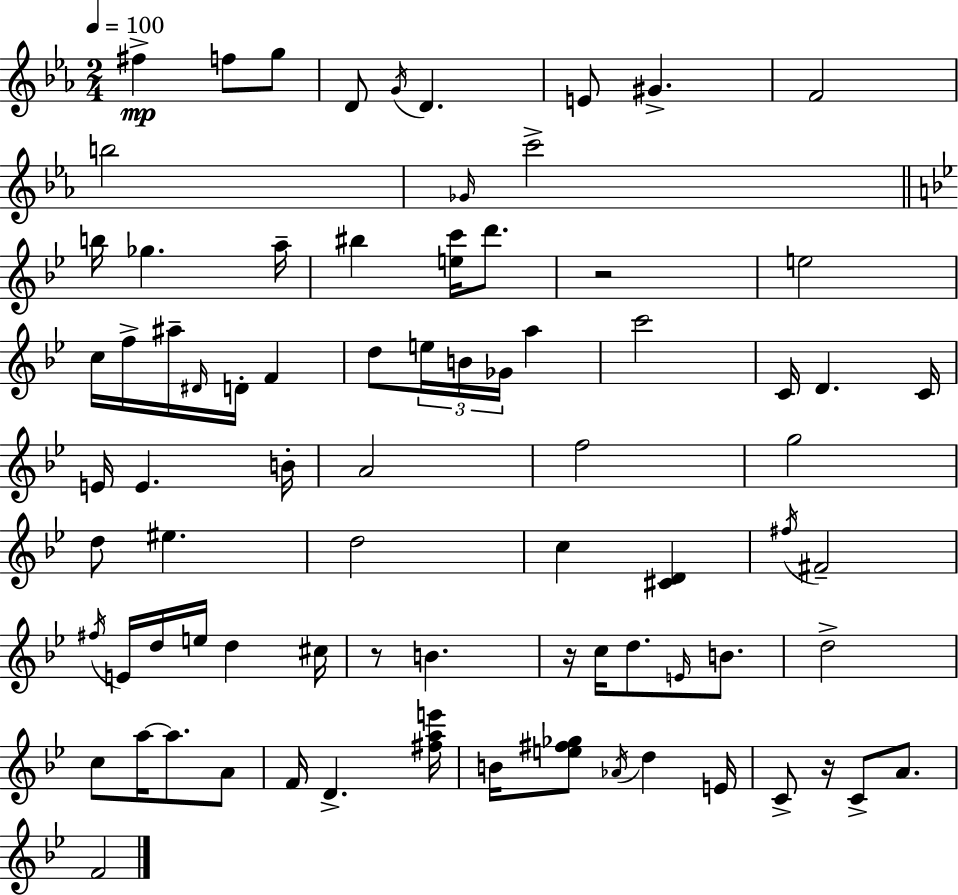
{
  \clef treble
  \numericTimeSignature
  \time 2/4
  \key c \minor
  \tempo 4 = 100
  fis''4->\mp f''8 g''8 | d'8 \acciaccatura { g'16 } d'4. | e'8 gis'4.-> | f'2 | \break b''2 | \grace { ges'16 } c'''2-> | \bar "||" \break \key bes \major b''16 ges''4. a''16-- | bis''4 <e'' c'''>16 d'''8. | r2 | e''2 | \break c''16 f''16-> ais''16-- \grace { dis'16 } d'16-. f'4 | d''8 \tuplet 3/2 { e''16 b'16 ges'16 } a''4 | c'''2 | c'16 d'4. c'16 | \break e'16 e'4. b'16-. | a'2 | f''2 | g''2 | \break d''8 eis''4. | d''2 | c''4 <cis' d'>4 | \acciaccatura { fis''16 } fis'2-- | \break \acciaccatura { fis''16 } e'16 d''16 e''16 d''4 cis''16 | r8 b'4. | r16 c''16 d''8. \grace { e'16 } b'8. | d''2-> | \break c''8 a''16~ a''8. a'8 | f'16 d'4.-> <fis'' a'' e'''>16 | b'16 <e'' fis'' ges''>8 \acciaccatura { aes'16 } d''4 e'16 | c'8-> r16 c'8-> a'8. | \break f'2 | \bar "|."
}